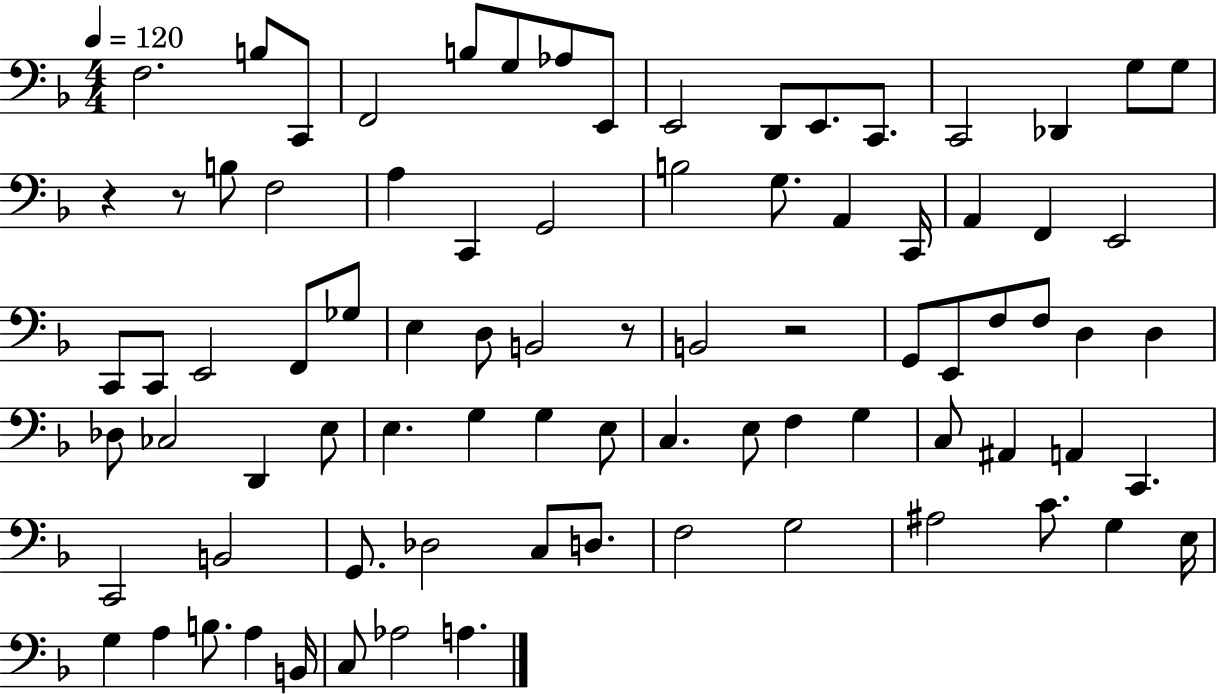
X:1
T:
M:4/4
L:1/8
Q:1/4=120
K:F clef=bass
F,6 =B, C,, | F,,4 =B, G, _A, E,, | E,,4 D,, E,,3/2 C,,3/2 | C,,4 _D,,2 G, G, |
z2 z =B, F,4 | A,2 C,,2 G,,4 | =B,4 G,3/2 A,,2 C,,/2 | A,,2 F,,2 E,,4 |
C,, C,, E,,4 F,, _G, | E,2 D, =B,,4 z | =B,,4 z4 | G,, E,, F, F, D,2 D,2 |
_D, _C,4 =D,,2 E, | E,3 G,2 G,2 E, | C,3 E, F,2 G,2 | C, ^A,,2 =A,,2 C,,3 |
C,,4 =B,,4 | G,,3/2 _D,4 C, =D,3/2 | F,4 G,4 | ^A,4 C3/2 G,2 E,/2 |
G,2 A,2 =B,3/2 A,2 =B,,/2 | C, _A,4 =A,3 |]